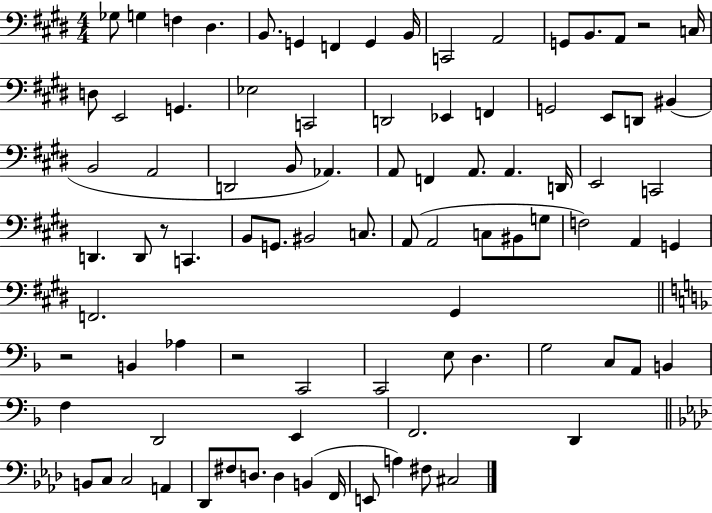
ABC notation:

X:1
T:
M:4/4
L:1/8
K:E clef=bass
_G, =G,2 =F,2 D,3 | B,,3/2 =G,,2 =F,,2 =G,,2 B,,/2 | =C,,4 A,,4 | =G,, B,,3/2 A,, z4 =C,/2 |
=D, E,,4 =G,,3 | _E,4 =C,,4 | =D,,4 _E,,2 =F,,2 | =G,,4 E,, =D,, (^B,,2 |
B,,4 A,,4 | =D,,4 B,, _A,,3) | A,, =F,,2 A,,3/2 A,,3 =D,,/2 | E,,4 =C,,4 |
=D,,3 =D,, z =C,,3 | B,, =G,,3/2 ^B,,4 =C,3/2 | (A,, A,,4 =C, ^B,, =G, | =F,4) A,,2 =G,,2 |
=F,,6 G,,2 ||
K:F clef=bass
z4 =B,,2 _A,2 | z4 C,,4 | C,,4 E, D,3 | G,4 C, A,, =B,,2 |
F,2 D,,4 E,,2 | F,,6 D,,2 ||
K:Ab clef=bass
=B,, C, C,4 =A,,2 | D,, ^F, =D,3/2 =D,2 (=B,,2 =F,,/2 | =E,, =A,2) ^F, ^C,4 |]